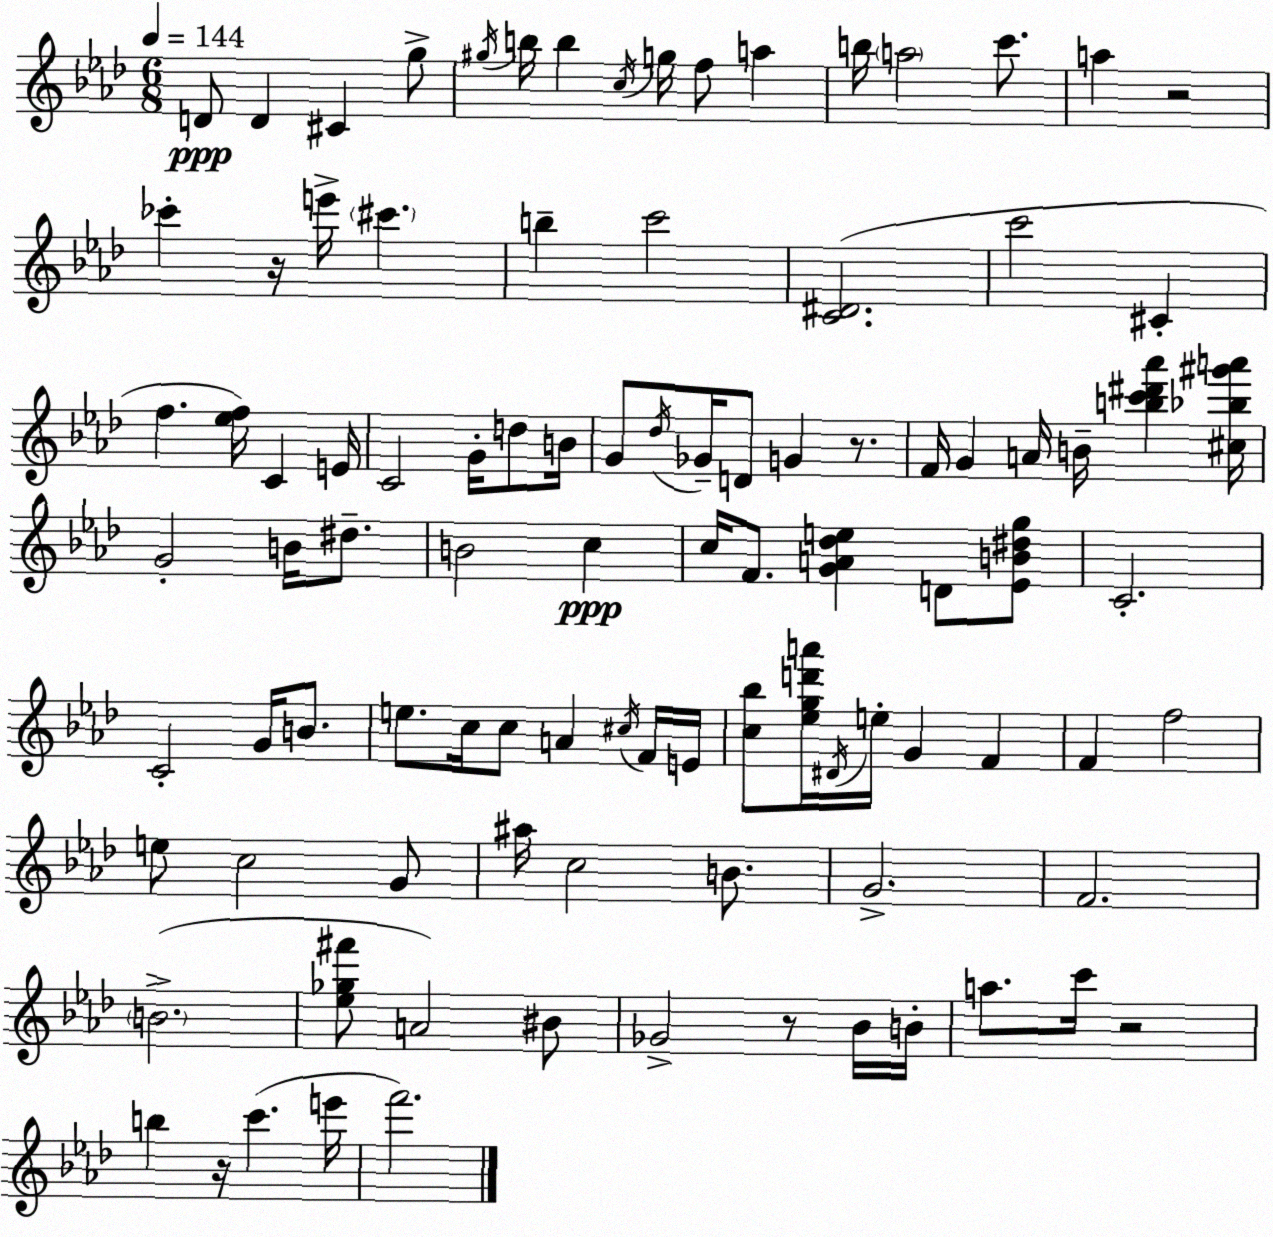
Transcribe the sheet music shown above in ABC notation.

X:1
T:
M:6/8
L:1/8
Q:1/4=144
K:Fm
!ppp!=D =D2 ^C2 !accent!g | {/^g/2} =b/2 =b2 {/c/2} =g/2 f =a2 | =b/2 =a4 c'3/2 | =a2 z4 |
._c'2 z/2 !accent!=e'/2 ^c'3 | !tenuto!=b2 c'4 | ([C^D]6 | c'4 .^C2 |
f3 [ef]/2) C2 =E/2 | C4 .G/2 =d =B/2 | G {/d/2} !tenuto!_G/2 =D =G2 z3/2 | F/2 G2 =A/2 !tenuto!=B/2 [=bc'^d'_a']2 [^c_b^g'=a']/2 |
.G4 =B/2 !tenuto!^d3/2 | =B4 !ppp!c2 | c/2 F3/2 [G=Ad=e]2 =D [_E=B^dg] | .C6 |
.C4 G/2 =B3/2 | =e3/2 c/2 c =A2 {/^c/2} F/2 =E/2 | [cb] [eg=d'=a']/2 {/^D/2} .=e/2 G2 F2 | F2 f4 |
=e c4 G | ^a/2 c4 =B3/2 | !accent!G6 | F6 |
(!accent!=B6 | [e_g^f'] =A4) ^B | !accent!_G4 z B/2 .=B/2 | =a3/2 c'/2 z4 |
=b2 z/2 (c'3 =e'/2 | f'6) |]